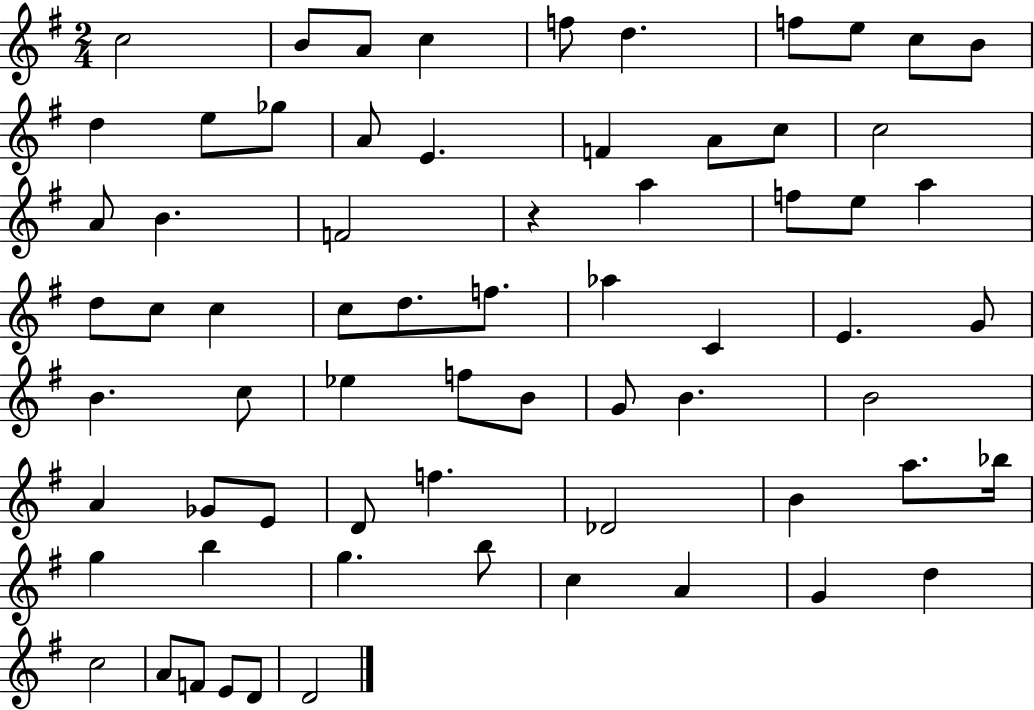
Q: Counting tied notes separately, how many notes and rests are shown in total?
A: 68